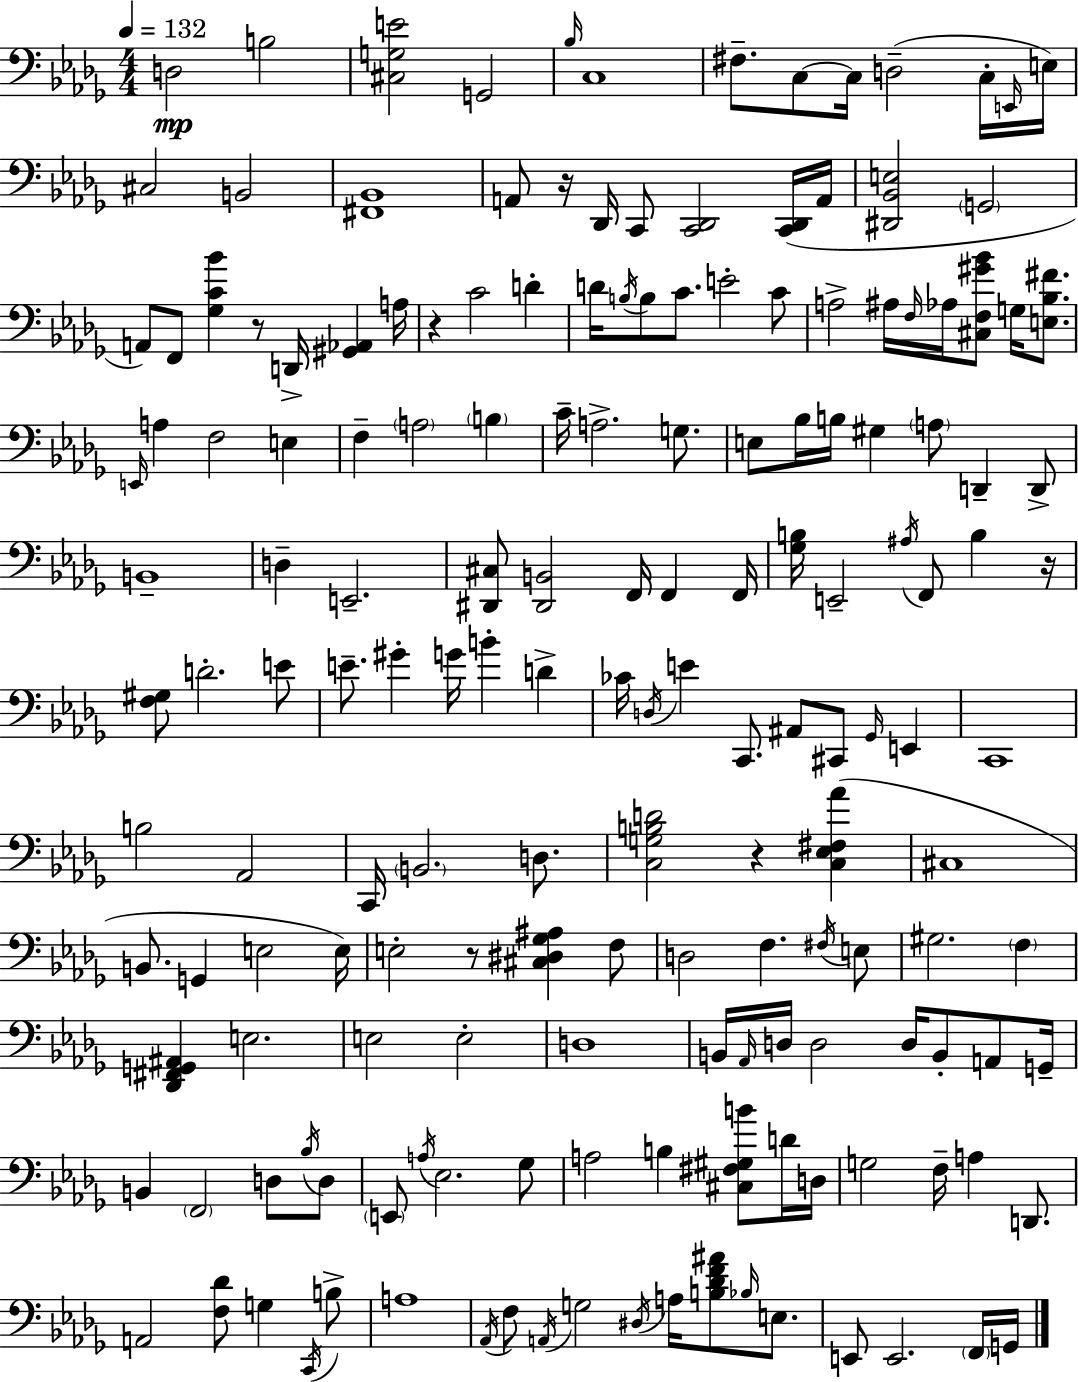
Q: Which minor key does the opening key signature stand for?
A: Bb minor